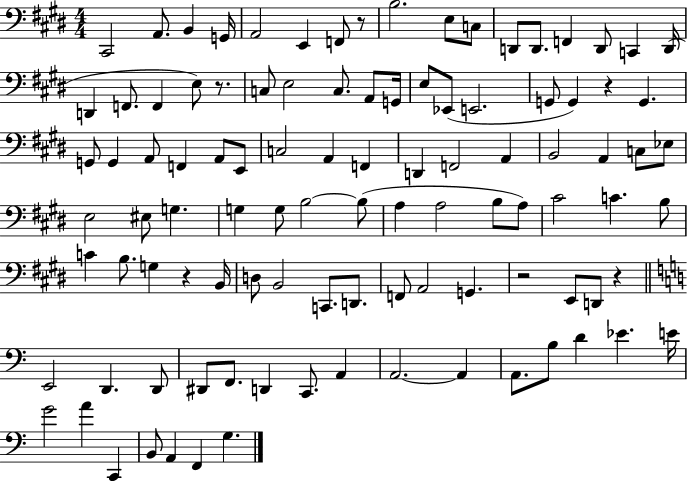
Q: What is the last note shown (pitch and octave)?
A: G3